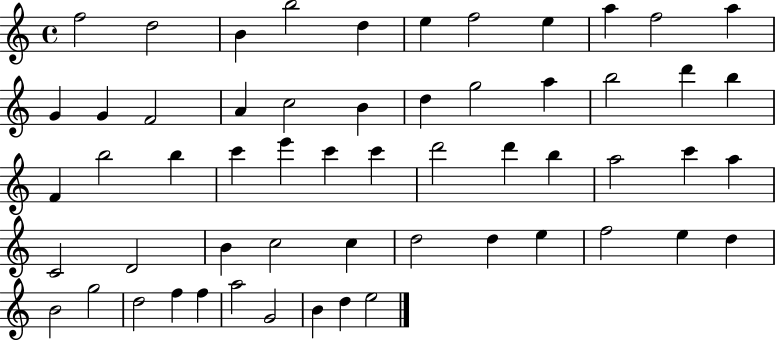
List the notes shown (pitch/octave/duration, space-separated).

F5/h D5/h B4/q B5/h D5/q E5/q F5/h E5/q A5/q F5/h A5/q G4/q G4/q F4/h A4/q C5/h B4/q D5/q G5/h A5/q B5/h D6/q B5/q F4/q B5/h B5/q C6/q E6/q C6/q C6/q D6/h D6/q B5/q A5/h C6/q A5/q C4/h D4/h B4/q C5/h C5/q D5/h D5/q E5/q F5/h E5/q D5/q B4/h G5/h D5/h F5/q F5/q A5/h G4/h B4/q D5/q E5/h